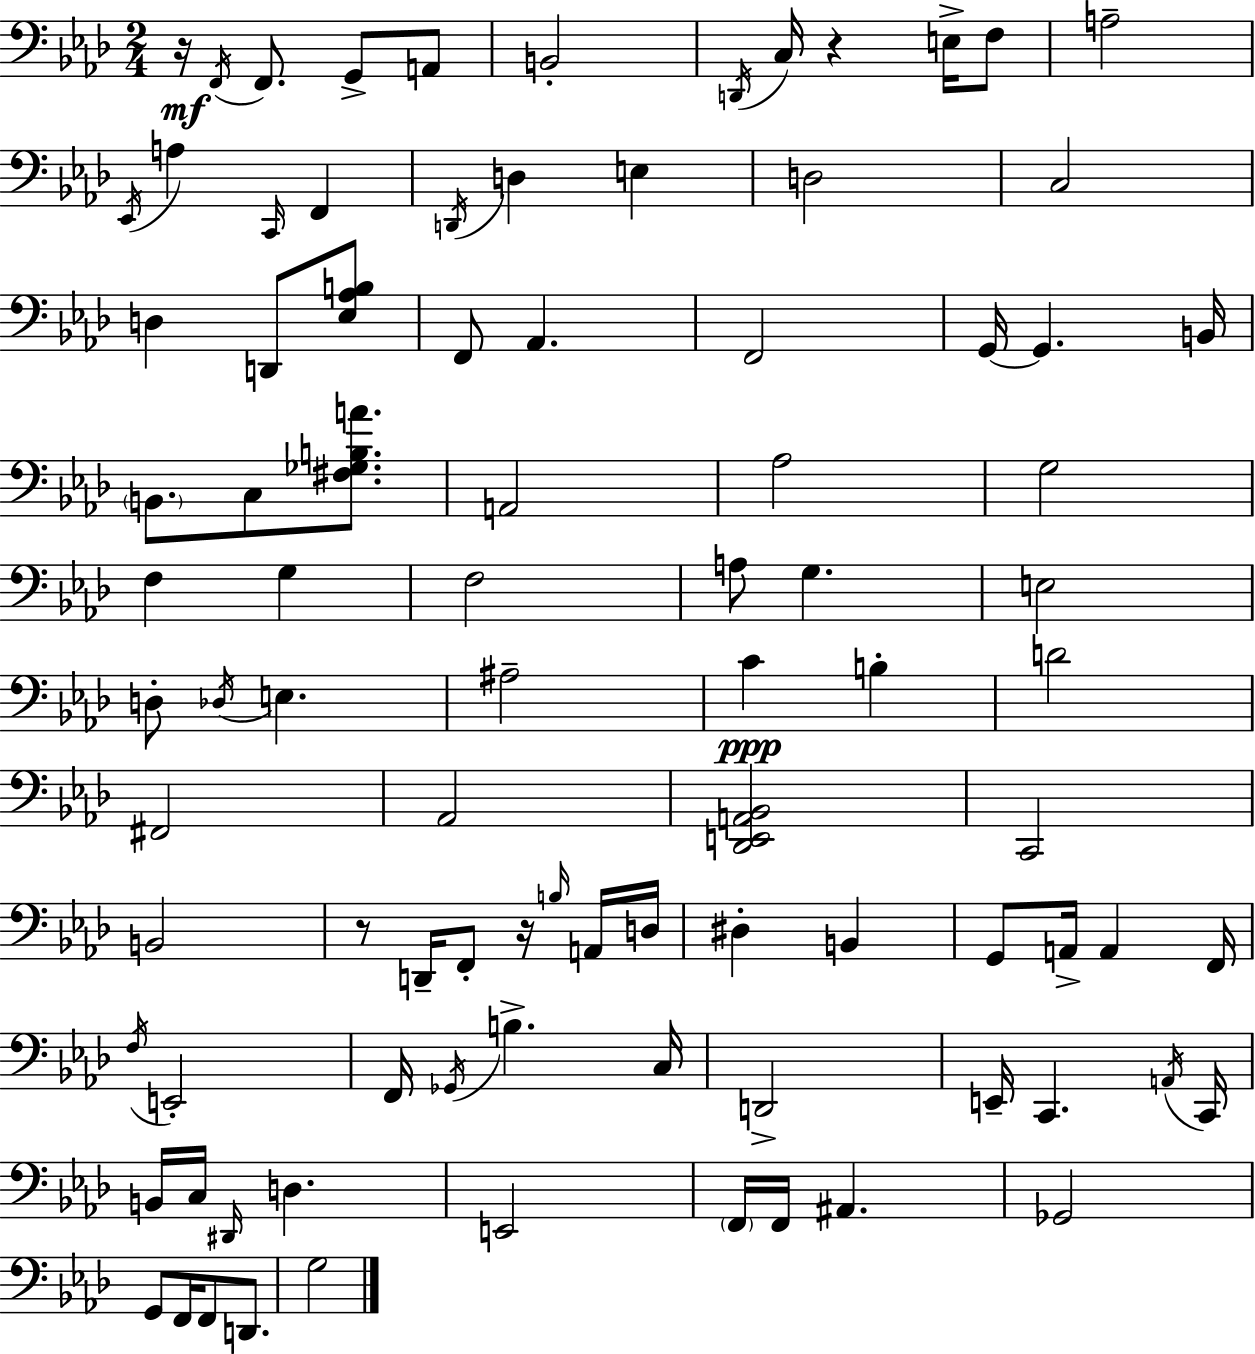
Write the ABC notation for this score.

X:1
T:
M:2/4
L:1/8
K:Ab clef=bass
!mf!z/2 {/F,,/2} F,,3/2 !accent!G,, =A,, | .=B,,4 | {/=D,,/2} C,/2 z2 !accent!=E,/2 F, | !tenuto!=A,4 |
{/E,,/2} =A,2 {C,,/2} F,,2 | {/=D,,/2} =D,2 =E,2 | =D,4 | C,4 |
=D,2 =D,, [E,A,=B,] | F,, A,,3 | F,,4 | G,,/2- G,,3 =B,,/2 |
=B,,3/2 C, [^F,_G,=B,=A]3/2 | =A,,4 | A,4 | G,4 |
F,2 G,2 | F,4 | =A, G,3 | =E,4 |
.=D, {/_D,/2} =E,3 | !tenuto!^A,4 | !ppp!C2 .=B,2 | =D4 |
^F,,4 | A,,4 | [D,,=E,,=A,,B,,]4 | C,,4 |
=B,,4 | z !tenuto!=D,,/2 .F,, z/2 {=B,/2} =A,,/2 =D,/2 | .^D,2 =B,,2 | G,, !accent!=A,,/2 =A,,2 F,,/2 |
{/F,/2} .=E,,4 | F,,/2 {/_G,,/2} !accent!=B,3 C,/2 | !accent!=D,,4 | !tenuto!=E,,/2 C,,3 {/=A,,/2} C,,/2 |
=B,,/2 C,/2 {^D,,/2} =D,3 | =E,,4 | F,,/2 F,,/2 ^A,,3 | _G,,4 |
G,, F,,/2 F,, =D,,3/2 | G,4 |]